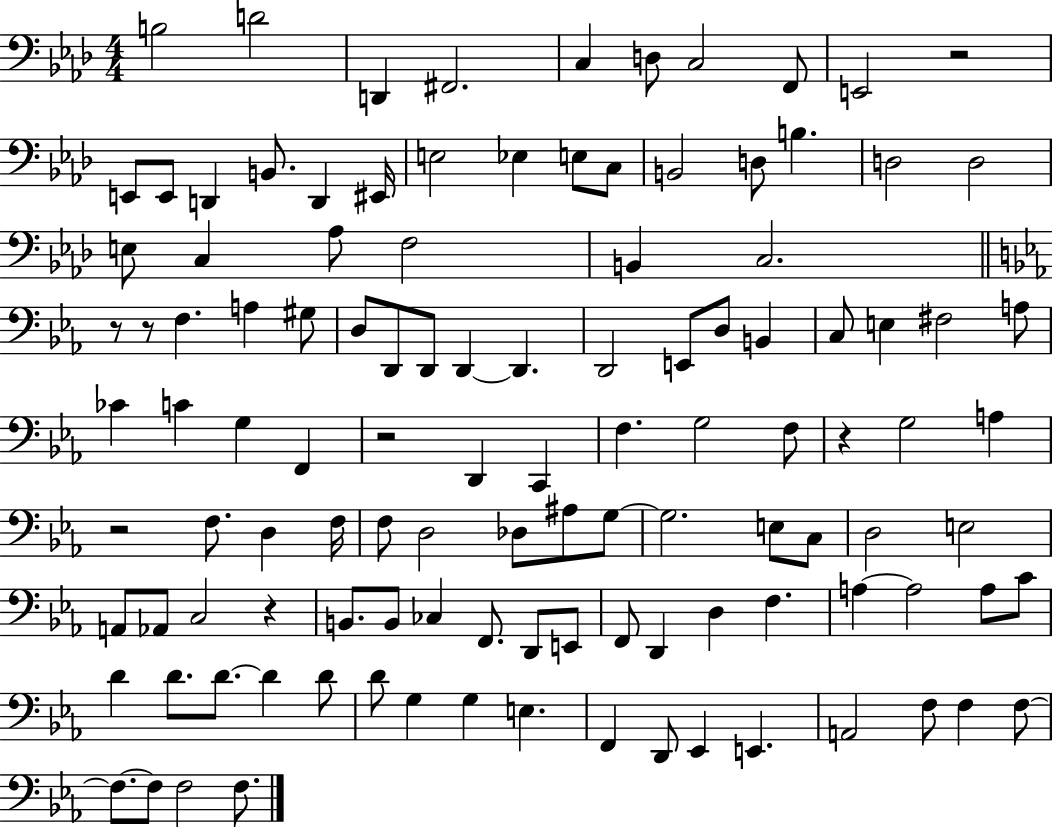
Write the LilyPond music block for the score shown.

{
  \clef bass
  \numericTimeSignature
  \time 4/4
  \key aes \major
  b2 d'2 | d,4 fis,2. | c4 d8 c2 f,8 | e,2 r2 | \break e,8 e,8 d,4 b,8. d,4 eis,16 | e2 ees4 e8 c8 | b,2 d8 b4. | d2 d2 | \break e8 c4 aes8 f2 | b,4 c2. | \bar "||" \break \key c \minor r8 r8 f4. a4 gis8 | d8 d,8 d,8 d,4~ d,4. | d,2 e,8 d8 b,4 | c8 e4 fis2 a8 | \break ces'4 c'4 g4 f,4 | r2 d,4 c,4 | f4. g2 f8 | r4 g2 a4 | \break r2 f8. d4 f16 | f8 d2 des8 ais8 g8~ | g2. e8 c8 | d2 e2 | \break a,8 aes,8 c2 r4 | b,8. b,8 ces4 f,8. d,8 e,8 | f,8 d,4 d4 f4. | a4~ a2 a8 c'8 | \break d'4 d'8. d'8.~ d'4 d'8 | d'8 g4 g4 e4. | f,4 d,8 ees,4 e,4. | a,2 f8 f4 f8~ | \break f8.~ f8 f2 f8. | \bar "|."
}